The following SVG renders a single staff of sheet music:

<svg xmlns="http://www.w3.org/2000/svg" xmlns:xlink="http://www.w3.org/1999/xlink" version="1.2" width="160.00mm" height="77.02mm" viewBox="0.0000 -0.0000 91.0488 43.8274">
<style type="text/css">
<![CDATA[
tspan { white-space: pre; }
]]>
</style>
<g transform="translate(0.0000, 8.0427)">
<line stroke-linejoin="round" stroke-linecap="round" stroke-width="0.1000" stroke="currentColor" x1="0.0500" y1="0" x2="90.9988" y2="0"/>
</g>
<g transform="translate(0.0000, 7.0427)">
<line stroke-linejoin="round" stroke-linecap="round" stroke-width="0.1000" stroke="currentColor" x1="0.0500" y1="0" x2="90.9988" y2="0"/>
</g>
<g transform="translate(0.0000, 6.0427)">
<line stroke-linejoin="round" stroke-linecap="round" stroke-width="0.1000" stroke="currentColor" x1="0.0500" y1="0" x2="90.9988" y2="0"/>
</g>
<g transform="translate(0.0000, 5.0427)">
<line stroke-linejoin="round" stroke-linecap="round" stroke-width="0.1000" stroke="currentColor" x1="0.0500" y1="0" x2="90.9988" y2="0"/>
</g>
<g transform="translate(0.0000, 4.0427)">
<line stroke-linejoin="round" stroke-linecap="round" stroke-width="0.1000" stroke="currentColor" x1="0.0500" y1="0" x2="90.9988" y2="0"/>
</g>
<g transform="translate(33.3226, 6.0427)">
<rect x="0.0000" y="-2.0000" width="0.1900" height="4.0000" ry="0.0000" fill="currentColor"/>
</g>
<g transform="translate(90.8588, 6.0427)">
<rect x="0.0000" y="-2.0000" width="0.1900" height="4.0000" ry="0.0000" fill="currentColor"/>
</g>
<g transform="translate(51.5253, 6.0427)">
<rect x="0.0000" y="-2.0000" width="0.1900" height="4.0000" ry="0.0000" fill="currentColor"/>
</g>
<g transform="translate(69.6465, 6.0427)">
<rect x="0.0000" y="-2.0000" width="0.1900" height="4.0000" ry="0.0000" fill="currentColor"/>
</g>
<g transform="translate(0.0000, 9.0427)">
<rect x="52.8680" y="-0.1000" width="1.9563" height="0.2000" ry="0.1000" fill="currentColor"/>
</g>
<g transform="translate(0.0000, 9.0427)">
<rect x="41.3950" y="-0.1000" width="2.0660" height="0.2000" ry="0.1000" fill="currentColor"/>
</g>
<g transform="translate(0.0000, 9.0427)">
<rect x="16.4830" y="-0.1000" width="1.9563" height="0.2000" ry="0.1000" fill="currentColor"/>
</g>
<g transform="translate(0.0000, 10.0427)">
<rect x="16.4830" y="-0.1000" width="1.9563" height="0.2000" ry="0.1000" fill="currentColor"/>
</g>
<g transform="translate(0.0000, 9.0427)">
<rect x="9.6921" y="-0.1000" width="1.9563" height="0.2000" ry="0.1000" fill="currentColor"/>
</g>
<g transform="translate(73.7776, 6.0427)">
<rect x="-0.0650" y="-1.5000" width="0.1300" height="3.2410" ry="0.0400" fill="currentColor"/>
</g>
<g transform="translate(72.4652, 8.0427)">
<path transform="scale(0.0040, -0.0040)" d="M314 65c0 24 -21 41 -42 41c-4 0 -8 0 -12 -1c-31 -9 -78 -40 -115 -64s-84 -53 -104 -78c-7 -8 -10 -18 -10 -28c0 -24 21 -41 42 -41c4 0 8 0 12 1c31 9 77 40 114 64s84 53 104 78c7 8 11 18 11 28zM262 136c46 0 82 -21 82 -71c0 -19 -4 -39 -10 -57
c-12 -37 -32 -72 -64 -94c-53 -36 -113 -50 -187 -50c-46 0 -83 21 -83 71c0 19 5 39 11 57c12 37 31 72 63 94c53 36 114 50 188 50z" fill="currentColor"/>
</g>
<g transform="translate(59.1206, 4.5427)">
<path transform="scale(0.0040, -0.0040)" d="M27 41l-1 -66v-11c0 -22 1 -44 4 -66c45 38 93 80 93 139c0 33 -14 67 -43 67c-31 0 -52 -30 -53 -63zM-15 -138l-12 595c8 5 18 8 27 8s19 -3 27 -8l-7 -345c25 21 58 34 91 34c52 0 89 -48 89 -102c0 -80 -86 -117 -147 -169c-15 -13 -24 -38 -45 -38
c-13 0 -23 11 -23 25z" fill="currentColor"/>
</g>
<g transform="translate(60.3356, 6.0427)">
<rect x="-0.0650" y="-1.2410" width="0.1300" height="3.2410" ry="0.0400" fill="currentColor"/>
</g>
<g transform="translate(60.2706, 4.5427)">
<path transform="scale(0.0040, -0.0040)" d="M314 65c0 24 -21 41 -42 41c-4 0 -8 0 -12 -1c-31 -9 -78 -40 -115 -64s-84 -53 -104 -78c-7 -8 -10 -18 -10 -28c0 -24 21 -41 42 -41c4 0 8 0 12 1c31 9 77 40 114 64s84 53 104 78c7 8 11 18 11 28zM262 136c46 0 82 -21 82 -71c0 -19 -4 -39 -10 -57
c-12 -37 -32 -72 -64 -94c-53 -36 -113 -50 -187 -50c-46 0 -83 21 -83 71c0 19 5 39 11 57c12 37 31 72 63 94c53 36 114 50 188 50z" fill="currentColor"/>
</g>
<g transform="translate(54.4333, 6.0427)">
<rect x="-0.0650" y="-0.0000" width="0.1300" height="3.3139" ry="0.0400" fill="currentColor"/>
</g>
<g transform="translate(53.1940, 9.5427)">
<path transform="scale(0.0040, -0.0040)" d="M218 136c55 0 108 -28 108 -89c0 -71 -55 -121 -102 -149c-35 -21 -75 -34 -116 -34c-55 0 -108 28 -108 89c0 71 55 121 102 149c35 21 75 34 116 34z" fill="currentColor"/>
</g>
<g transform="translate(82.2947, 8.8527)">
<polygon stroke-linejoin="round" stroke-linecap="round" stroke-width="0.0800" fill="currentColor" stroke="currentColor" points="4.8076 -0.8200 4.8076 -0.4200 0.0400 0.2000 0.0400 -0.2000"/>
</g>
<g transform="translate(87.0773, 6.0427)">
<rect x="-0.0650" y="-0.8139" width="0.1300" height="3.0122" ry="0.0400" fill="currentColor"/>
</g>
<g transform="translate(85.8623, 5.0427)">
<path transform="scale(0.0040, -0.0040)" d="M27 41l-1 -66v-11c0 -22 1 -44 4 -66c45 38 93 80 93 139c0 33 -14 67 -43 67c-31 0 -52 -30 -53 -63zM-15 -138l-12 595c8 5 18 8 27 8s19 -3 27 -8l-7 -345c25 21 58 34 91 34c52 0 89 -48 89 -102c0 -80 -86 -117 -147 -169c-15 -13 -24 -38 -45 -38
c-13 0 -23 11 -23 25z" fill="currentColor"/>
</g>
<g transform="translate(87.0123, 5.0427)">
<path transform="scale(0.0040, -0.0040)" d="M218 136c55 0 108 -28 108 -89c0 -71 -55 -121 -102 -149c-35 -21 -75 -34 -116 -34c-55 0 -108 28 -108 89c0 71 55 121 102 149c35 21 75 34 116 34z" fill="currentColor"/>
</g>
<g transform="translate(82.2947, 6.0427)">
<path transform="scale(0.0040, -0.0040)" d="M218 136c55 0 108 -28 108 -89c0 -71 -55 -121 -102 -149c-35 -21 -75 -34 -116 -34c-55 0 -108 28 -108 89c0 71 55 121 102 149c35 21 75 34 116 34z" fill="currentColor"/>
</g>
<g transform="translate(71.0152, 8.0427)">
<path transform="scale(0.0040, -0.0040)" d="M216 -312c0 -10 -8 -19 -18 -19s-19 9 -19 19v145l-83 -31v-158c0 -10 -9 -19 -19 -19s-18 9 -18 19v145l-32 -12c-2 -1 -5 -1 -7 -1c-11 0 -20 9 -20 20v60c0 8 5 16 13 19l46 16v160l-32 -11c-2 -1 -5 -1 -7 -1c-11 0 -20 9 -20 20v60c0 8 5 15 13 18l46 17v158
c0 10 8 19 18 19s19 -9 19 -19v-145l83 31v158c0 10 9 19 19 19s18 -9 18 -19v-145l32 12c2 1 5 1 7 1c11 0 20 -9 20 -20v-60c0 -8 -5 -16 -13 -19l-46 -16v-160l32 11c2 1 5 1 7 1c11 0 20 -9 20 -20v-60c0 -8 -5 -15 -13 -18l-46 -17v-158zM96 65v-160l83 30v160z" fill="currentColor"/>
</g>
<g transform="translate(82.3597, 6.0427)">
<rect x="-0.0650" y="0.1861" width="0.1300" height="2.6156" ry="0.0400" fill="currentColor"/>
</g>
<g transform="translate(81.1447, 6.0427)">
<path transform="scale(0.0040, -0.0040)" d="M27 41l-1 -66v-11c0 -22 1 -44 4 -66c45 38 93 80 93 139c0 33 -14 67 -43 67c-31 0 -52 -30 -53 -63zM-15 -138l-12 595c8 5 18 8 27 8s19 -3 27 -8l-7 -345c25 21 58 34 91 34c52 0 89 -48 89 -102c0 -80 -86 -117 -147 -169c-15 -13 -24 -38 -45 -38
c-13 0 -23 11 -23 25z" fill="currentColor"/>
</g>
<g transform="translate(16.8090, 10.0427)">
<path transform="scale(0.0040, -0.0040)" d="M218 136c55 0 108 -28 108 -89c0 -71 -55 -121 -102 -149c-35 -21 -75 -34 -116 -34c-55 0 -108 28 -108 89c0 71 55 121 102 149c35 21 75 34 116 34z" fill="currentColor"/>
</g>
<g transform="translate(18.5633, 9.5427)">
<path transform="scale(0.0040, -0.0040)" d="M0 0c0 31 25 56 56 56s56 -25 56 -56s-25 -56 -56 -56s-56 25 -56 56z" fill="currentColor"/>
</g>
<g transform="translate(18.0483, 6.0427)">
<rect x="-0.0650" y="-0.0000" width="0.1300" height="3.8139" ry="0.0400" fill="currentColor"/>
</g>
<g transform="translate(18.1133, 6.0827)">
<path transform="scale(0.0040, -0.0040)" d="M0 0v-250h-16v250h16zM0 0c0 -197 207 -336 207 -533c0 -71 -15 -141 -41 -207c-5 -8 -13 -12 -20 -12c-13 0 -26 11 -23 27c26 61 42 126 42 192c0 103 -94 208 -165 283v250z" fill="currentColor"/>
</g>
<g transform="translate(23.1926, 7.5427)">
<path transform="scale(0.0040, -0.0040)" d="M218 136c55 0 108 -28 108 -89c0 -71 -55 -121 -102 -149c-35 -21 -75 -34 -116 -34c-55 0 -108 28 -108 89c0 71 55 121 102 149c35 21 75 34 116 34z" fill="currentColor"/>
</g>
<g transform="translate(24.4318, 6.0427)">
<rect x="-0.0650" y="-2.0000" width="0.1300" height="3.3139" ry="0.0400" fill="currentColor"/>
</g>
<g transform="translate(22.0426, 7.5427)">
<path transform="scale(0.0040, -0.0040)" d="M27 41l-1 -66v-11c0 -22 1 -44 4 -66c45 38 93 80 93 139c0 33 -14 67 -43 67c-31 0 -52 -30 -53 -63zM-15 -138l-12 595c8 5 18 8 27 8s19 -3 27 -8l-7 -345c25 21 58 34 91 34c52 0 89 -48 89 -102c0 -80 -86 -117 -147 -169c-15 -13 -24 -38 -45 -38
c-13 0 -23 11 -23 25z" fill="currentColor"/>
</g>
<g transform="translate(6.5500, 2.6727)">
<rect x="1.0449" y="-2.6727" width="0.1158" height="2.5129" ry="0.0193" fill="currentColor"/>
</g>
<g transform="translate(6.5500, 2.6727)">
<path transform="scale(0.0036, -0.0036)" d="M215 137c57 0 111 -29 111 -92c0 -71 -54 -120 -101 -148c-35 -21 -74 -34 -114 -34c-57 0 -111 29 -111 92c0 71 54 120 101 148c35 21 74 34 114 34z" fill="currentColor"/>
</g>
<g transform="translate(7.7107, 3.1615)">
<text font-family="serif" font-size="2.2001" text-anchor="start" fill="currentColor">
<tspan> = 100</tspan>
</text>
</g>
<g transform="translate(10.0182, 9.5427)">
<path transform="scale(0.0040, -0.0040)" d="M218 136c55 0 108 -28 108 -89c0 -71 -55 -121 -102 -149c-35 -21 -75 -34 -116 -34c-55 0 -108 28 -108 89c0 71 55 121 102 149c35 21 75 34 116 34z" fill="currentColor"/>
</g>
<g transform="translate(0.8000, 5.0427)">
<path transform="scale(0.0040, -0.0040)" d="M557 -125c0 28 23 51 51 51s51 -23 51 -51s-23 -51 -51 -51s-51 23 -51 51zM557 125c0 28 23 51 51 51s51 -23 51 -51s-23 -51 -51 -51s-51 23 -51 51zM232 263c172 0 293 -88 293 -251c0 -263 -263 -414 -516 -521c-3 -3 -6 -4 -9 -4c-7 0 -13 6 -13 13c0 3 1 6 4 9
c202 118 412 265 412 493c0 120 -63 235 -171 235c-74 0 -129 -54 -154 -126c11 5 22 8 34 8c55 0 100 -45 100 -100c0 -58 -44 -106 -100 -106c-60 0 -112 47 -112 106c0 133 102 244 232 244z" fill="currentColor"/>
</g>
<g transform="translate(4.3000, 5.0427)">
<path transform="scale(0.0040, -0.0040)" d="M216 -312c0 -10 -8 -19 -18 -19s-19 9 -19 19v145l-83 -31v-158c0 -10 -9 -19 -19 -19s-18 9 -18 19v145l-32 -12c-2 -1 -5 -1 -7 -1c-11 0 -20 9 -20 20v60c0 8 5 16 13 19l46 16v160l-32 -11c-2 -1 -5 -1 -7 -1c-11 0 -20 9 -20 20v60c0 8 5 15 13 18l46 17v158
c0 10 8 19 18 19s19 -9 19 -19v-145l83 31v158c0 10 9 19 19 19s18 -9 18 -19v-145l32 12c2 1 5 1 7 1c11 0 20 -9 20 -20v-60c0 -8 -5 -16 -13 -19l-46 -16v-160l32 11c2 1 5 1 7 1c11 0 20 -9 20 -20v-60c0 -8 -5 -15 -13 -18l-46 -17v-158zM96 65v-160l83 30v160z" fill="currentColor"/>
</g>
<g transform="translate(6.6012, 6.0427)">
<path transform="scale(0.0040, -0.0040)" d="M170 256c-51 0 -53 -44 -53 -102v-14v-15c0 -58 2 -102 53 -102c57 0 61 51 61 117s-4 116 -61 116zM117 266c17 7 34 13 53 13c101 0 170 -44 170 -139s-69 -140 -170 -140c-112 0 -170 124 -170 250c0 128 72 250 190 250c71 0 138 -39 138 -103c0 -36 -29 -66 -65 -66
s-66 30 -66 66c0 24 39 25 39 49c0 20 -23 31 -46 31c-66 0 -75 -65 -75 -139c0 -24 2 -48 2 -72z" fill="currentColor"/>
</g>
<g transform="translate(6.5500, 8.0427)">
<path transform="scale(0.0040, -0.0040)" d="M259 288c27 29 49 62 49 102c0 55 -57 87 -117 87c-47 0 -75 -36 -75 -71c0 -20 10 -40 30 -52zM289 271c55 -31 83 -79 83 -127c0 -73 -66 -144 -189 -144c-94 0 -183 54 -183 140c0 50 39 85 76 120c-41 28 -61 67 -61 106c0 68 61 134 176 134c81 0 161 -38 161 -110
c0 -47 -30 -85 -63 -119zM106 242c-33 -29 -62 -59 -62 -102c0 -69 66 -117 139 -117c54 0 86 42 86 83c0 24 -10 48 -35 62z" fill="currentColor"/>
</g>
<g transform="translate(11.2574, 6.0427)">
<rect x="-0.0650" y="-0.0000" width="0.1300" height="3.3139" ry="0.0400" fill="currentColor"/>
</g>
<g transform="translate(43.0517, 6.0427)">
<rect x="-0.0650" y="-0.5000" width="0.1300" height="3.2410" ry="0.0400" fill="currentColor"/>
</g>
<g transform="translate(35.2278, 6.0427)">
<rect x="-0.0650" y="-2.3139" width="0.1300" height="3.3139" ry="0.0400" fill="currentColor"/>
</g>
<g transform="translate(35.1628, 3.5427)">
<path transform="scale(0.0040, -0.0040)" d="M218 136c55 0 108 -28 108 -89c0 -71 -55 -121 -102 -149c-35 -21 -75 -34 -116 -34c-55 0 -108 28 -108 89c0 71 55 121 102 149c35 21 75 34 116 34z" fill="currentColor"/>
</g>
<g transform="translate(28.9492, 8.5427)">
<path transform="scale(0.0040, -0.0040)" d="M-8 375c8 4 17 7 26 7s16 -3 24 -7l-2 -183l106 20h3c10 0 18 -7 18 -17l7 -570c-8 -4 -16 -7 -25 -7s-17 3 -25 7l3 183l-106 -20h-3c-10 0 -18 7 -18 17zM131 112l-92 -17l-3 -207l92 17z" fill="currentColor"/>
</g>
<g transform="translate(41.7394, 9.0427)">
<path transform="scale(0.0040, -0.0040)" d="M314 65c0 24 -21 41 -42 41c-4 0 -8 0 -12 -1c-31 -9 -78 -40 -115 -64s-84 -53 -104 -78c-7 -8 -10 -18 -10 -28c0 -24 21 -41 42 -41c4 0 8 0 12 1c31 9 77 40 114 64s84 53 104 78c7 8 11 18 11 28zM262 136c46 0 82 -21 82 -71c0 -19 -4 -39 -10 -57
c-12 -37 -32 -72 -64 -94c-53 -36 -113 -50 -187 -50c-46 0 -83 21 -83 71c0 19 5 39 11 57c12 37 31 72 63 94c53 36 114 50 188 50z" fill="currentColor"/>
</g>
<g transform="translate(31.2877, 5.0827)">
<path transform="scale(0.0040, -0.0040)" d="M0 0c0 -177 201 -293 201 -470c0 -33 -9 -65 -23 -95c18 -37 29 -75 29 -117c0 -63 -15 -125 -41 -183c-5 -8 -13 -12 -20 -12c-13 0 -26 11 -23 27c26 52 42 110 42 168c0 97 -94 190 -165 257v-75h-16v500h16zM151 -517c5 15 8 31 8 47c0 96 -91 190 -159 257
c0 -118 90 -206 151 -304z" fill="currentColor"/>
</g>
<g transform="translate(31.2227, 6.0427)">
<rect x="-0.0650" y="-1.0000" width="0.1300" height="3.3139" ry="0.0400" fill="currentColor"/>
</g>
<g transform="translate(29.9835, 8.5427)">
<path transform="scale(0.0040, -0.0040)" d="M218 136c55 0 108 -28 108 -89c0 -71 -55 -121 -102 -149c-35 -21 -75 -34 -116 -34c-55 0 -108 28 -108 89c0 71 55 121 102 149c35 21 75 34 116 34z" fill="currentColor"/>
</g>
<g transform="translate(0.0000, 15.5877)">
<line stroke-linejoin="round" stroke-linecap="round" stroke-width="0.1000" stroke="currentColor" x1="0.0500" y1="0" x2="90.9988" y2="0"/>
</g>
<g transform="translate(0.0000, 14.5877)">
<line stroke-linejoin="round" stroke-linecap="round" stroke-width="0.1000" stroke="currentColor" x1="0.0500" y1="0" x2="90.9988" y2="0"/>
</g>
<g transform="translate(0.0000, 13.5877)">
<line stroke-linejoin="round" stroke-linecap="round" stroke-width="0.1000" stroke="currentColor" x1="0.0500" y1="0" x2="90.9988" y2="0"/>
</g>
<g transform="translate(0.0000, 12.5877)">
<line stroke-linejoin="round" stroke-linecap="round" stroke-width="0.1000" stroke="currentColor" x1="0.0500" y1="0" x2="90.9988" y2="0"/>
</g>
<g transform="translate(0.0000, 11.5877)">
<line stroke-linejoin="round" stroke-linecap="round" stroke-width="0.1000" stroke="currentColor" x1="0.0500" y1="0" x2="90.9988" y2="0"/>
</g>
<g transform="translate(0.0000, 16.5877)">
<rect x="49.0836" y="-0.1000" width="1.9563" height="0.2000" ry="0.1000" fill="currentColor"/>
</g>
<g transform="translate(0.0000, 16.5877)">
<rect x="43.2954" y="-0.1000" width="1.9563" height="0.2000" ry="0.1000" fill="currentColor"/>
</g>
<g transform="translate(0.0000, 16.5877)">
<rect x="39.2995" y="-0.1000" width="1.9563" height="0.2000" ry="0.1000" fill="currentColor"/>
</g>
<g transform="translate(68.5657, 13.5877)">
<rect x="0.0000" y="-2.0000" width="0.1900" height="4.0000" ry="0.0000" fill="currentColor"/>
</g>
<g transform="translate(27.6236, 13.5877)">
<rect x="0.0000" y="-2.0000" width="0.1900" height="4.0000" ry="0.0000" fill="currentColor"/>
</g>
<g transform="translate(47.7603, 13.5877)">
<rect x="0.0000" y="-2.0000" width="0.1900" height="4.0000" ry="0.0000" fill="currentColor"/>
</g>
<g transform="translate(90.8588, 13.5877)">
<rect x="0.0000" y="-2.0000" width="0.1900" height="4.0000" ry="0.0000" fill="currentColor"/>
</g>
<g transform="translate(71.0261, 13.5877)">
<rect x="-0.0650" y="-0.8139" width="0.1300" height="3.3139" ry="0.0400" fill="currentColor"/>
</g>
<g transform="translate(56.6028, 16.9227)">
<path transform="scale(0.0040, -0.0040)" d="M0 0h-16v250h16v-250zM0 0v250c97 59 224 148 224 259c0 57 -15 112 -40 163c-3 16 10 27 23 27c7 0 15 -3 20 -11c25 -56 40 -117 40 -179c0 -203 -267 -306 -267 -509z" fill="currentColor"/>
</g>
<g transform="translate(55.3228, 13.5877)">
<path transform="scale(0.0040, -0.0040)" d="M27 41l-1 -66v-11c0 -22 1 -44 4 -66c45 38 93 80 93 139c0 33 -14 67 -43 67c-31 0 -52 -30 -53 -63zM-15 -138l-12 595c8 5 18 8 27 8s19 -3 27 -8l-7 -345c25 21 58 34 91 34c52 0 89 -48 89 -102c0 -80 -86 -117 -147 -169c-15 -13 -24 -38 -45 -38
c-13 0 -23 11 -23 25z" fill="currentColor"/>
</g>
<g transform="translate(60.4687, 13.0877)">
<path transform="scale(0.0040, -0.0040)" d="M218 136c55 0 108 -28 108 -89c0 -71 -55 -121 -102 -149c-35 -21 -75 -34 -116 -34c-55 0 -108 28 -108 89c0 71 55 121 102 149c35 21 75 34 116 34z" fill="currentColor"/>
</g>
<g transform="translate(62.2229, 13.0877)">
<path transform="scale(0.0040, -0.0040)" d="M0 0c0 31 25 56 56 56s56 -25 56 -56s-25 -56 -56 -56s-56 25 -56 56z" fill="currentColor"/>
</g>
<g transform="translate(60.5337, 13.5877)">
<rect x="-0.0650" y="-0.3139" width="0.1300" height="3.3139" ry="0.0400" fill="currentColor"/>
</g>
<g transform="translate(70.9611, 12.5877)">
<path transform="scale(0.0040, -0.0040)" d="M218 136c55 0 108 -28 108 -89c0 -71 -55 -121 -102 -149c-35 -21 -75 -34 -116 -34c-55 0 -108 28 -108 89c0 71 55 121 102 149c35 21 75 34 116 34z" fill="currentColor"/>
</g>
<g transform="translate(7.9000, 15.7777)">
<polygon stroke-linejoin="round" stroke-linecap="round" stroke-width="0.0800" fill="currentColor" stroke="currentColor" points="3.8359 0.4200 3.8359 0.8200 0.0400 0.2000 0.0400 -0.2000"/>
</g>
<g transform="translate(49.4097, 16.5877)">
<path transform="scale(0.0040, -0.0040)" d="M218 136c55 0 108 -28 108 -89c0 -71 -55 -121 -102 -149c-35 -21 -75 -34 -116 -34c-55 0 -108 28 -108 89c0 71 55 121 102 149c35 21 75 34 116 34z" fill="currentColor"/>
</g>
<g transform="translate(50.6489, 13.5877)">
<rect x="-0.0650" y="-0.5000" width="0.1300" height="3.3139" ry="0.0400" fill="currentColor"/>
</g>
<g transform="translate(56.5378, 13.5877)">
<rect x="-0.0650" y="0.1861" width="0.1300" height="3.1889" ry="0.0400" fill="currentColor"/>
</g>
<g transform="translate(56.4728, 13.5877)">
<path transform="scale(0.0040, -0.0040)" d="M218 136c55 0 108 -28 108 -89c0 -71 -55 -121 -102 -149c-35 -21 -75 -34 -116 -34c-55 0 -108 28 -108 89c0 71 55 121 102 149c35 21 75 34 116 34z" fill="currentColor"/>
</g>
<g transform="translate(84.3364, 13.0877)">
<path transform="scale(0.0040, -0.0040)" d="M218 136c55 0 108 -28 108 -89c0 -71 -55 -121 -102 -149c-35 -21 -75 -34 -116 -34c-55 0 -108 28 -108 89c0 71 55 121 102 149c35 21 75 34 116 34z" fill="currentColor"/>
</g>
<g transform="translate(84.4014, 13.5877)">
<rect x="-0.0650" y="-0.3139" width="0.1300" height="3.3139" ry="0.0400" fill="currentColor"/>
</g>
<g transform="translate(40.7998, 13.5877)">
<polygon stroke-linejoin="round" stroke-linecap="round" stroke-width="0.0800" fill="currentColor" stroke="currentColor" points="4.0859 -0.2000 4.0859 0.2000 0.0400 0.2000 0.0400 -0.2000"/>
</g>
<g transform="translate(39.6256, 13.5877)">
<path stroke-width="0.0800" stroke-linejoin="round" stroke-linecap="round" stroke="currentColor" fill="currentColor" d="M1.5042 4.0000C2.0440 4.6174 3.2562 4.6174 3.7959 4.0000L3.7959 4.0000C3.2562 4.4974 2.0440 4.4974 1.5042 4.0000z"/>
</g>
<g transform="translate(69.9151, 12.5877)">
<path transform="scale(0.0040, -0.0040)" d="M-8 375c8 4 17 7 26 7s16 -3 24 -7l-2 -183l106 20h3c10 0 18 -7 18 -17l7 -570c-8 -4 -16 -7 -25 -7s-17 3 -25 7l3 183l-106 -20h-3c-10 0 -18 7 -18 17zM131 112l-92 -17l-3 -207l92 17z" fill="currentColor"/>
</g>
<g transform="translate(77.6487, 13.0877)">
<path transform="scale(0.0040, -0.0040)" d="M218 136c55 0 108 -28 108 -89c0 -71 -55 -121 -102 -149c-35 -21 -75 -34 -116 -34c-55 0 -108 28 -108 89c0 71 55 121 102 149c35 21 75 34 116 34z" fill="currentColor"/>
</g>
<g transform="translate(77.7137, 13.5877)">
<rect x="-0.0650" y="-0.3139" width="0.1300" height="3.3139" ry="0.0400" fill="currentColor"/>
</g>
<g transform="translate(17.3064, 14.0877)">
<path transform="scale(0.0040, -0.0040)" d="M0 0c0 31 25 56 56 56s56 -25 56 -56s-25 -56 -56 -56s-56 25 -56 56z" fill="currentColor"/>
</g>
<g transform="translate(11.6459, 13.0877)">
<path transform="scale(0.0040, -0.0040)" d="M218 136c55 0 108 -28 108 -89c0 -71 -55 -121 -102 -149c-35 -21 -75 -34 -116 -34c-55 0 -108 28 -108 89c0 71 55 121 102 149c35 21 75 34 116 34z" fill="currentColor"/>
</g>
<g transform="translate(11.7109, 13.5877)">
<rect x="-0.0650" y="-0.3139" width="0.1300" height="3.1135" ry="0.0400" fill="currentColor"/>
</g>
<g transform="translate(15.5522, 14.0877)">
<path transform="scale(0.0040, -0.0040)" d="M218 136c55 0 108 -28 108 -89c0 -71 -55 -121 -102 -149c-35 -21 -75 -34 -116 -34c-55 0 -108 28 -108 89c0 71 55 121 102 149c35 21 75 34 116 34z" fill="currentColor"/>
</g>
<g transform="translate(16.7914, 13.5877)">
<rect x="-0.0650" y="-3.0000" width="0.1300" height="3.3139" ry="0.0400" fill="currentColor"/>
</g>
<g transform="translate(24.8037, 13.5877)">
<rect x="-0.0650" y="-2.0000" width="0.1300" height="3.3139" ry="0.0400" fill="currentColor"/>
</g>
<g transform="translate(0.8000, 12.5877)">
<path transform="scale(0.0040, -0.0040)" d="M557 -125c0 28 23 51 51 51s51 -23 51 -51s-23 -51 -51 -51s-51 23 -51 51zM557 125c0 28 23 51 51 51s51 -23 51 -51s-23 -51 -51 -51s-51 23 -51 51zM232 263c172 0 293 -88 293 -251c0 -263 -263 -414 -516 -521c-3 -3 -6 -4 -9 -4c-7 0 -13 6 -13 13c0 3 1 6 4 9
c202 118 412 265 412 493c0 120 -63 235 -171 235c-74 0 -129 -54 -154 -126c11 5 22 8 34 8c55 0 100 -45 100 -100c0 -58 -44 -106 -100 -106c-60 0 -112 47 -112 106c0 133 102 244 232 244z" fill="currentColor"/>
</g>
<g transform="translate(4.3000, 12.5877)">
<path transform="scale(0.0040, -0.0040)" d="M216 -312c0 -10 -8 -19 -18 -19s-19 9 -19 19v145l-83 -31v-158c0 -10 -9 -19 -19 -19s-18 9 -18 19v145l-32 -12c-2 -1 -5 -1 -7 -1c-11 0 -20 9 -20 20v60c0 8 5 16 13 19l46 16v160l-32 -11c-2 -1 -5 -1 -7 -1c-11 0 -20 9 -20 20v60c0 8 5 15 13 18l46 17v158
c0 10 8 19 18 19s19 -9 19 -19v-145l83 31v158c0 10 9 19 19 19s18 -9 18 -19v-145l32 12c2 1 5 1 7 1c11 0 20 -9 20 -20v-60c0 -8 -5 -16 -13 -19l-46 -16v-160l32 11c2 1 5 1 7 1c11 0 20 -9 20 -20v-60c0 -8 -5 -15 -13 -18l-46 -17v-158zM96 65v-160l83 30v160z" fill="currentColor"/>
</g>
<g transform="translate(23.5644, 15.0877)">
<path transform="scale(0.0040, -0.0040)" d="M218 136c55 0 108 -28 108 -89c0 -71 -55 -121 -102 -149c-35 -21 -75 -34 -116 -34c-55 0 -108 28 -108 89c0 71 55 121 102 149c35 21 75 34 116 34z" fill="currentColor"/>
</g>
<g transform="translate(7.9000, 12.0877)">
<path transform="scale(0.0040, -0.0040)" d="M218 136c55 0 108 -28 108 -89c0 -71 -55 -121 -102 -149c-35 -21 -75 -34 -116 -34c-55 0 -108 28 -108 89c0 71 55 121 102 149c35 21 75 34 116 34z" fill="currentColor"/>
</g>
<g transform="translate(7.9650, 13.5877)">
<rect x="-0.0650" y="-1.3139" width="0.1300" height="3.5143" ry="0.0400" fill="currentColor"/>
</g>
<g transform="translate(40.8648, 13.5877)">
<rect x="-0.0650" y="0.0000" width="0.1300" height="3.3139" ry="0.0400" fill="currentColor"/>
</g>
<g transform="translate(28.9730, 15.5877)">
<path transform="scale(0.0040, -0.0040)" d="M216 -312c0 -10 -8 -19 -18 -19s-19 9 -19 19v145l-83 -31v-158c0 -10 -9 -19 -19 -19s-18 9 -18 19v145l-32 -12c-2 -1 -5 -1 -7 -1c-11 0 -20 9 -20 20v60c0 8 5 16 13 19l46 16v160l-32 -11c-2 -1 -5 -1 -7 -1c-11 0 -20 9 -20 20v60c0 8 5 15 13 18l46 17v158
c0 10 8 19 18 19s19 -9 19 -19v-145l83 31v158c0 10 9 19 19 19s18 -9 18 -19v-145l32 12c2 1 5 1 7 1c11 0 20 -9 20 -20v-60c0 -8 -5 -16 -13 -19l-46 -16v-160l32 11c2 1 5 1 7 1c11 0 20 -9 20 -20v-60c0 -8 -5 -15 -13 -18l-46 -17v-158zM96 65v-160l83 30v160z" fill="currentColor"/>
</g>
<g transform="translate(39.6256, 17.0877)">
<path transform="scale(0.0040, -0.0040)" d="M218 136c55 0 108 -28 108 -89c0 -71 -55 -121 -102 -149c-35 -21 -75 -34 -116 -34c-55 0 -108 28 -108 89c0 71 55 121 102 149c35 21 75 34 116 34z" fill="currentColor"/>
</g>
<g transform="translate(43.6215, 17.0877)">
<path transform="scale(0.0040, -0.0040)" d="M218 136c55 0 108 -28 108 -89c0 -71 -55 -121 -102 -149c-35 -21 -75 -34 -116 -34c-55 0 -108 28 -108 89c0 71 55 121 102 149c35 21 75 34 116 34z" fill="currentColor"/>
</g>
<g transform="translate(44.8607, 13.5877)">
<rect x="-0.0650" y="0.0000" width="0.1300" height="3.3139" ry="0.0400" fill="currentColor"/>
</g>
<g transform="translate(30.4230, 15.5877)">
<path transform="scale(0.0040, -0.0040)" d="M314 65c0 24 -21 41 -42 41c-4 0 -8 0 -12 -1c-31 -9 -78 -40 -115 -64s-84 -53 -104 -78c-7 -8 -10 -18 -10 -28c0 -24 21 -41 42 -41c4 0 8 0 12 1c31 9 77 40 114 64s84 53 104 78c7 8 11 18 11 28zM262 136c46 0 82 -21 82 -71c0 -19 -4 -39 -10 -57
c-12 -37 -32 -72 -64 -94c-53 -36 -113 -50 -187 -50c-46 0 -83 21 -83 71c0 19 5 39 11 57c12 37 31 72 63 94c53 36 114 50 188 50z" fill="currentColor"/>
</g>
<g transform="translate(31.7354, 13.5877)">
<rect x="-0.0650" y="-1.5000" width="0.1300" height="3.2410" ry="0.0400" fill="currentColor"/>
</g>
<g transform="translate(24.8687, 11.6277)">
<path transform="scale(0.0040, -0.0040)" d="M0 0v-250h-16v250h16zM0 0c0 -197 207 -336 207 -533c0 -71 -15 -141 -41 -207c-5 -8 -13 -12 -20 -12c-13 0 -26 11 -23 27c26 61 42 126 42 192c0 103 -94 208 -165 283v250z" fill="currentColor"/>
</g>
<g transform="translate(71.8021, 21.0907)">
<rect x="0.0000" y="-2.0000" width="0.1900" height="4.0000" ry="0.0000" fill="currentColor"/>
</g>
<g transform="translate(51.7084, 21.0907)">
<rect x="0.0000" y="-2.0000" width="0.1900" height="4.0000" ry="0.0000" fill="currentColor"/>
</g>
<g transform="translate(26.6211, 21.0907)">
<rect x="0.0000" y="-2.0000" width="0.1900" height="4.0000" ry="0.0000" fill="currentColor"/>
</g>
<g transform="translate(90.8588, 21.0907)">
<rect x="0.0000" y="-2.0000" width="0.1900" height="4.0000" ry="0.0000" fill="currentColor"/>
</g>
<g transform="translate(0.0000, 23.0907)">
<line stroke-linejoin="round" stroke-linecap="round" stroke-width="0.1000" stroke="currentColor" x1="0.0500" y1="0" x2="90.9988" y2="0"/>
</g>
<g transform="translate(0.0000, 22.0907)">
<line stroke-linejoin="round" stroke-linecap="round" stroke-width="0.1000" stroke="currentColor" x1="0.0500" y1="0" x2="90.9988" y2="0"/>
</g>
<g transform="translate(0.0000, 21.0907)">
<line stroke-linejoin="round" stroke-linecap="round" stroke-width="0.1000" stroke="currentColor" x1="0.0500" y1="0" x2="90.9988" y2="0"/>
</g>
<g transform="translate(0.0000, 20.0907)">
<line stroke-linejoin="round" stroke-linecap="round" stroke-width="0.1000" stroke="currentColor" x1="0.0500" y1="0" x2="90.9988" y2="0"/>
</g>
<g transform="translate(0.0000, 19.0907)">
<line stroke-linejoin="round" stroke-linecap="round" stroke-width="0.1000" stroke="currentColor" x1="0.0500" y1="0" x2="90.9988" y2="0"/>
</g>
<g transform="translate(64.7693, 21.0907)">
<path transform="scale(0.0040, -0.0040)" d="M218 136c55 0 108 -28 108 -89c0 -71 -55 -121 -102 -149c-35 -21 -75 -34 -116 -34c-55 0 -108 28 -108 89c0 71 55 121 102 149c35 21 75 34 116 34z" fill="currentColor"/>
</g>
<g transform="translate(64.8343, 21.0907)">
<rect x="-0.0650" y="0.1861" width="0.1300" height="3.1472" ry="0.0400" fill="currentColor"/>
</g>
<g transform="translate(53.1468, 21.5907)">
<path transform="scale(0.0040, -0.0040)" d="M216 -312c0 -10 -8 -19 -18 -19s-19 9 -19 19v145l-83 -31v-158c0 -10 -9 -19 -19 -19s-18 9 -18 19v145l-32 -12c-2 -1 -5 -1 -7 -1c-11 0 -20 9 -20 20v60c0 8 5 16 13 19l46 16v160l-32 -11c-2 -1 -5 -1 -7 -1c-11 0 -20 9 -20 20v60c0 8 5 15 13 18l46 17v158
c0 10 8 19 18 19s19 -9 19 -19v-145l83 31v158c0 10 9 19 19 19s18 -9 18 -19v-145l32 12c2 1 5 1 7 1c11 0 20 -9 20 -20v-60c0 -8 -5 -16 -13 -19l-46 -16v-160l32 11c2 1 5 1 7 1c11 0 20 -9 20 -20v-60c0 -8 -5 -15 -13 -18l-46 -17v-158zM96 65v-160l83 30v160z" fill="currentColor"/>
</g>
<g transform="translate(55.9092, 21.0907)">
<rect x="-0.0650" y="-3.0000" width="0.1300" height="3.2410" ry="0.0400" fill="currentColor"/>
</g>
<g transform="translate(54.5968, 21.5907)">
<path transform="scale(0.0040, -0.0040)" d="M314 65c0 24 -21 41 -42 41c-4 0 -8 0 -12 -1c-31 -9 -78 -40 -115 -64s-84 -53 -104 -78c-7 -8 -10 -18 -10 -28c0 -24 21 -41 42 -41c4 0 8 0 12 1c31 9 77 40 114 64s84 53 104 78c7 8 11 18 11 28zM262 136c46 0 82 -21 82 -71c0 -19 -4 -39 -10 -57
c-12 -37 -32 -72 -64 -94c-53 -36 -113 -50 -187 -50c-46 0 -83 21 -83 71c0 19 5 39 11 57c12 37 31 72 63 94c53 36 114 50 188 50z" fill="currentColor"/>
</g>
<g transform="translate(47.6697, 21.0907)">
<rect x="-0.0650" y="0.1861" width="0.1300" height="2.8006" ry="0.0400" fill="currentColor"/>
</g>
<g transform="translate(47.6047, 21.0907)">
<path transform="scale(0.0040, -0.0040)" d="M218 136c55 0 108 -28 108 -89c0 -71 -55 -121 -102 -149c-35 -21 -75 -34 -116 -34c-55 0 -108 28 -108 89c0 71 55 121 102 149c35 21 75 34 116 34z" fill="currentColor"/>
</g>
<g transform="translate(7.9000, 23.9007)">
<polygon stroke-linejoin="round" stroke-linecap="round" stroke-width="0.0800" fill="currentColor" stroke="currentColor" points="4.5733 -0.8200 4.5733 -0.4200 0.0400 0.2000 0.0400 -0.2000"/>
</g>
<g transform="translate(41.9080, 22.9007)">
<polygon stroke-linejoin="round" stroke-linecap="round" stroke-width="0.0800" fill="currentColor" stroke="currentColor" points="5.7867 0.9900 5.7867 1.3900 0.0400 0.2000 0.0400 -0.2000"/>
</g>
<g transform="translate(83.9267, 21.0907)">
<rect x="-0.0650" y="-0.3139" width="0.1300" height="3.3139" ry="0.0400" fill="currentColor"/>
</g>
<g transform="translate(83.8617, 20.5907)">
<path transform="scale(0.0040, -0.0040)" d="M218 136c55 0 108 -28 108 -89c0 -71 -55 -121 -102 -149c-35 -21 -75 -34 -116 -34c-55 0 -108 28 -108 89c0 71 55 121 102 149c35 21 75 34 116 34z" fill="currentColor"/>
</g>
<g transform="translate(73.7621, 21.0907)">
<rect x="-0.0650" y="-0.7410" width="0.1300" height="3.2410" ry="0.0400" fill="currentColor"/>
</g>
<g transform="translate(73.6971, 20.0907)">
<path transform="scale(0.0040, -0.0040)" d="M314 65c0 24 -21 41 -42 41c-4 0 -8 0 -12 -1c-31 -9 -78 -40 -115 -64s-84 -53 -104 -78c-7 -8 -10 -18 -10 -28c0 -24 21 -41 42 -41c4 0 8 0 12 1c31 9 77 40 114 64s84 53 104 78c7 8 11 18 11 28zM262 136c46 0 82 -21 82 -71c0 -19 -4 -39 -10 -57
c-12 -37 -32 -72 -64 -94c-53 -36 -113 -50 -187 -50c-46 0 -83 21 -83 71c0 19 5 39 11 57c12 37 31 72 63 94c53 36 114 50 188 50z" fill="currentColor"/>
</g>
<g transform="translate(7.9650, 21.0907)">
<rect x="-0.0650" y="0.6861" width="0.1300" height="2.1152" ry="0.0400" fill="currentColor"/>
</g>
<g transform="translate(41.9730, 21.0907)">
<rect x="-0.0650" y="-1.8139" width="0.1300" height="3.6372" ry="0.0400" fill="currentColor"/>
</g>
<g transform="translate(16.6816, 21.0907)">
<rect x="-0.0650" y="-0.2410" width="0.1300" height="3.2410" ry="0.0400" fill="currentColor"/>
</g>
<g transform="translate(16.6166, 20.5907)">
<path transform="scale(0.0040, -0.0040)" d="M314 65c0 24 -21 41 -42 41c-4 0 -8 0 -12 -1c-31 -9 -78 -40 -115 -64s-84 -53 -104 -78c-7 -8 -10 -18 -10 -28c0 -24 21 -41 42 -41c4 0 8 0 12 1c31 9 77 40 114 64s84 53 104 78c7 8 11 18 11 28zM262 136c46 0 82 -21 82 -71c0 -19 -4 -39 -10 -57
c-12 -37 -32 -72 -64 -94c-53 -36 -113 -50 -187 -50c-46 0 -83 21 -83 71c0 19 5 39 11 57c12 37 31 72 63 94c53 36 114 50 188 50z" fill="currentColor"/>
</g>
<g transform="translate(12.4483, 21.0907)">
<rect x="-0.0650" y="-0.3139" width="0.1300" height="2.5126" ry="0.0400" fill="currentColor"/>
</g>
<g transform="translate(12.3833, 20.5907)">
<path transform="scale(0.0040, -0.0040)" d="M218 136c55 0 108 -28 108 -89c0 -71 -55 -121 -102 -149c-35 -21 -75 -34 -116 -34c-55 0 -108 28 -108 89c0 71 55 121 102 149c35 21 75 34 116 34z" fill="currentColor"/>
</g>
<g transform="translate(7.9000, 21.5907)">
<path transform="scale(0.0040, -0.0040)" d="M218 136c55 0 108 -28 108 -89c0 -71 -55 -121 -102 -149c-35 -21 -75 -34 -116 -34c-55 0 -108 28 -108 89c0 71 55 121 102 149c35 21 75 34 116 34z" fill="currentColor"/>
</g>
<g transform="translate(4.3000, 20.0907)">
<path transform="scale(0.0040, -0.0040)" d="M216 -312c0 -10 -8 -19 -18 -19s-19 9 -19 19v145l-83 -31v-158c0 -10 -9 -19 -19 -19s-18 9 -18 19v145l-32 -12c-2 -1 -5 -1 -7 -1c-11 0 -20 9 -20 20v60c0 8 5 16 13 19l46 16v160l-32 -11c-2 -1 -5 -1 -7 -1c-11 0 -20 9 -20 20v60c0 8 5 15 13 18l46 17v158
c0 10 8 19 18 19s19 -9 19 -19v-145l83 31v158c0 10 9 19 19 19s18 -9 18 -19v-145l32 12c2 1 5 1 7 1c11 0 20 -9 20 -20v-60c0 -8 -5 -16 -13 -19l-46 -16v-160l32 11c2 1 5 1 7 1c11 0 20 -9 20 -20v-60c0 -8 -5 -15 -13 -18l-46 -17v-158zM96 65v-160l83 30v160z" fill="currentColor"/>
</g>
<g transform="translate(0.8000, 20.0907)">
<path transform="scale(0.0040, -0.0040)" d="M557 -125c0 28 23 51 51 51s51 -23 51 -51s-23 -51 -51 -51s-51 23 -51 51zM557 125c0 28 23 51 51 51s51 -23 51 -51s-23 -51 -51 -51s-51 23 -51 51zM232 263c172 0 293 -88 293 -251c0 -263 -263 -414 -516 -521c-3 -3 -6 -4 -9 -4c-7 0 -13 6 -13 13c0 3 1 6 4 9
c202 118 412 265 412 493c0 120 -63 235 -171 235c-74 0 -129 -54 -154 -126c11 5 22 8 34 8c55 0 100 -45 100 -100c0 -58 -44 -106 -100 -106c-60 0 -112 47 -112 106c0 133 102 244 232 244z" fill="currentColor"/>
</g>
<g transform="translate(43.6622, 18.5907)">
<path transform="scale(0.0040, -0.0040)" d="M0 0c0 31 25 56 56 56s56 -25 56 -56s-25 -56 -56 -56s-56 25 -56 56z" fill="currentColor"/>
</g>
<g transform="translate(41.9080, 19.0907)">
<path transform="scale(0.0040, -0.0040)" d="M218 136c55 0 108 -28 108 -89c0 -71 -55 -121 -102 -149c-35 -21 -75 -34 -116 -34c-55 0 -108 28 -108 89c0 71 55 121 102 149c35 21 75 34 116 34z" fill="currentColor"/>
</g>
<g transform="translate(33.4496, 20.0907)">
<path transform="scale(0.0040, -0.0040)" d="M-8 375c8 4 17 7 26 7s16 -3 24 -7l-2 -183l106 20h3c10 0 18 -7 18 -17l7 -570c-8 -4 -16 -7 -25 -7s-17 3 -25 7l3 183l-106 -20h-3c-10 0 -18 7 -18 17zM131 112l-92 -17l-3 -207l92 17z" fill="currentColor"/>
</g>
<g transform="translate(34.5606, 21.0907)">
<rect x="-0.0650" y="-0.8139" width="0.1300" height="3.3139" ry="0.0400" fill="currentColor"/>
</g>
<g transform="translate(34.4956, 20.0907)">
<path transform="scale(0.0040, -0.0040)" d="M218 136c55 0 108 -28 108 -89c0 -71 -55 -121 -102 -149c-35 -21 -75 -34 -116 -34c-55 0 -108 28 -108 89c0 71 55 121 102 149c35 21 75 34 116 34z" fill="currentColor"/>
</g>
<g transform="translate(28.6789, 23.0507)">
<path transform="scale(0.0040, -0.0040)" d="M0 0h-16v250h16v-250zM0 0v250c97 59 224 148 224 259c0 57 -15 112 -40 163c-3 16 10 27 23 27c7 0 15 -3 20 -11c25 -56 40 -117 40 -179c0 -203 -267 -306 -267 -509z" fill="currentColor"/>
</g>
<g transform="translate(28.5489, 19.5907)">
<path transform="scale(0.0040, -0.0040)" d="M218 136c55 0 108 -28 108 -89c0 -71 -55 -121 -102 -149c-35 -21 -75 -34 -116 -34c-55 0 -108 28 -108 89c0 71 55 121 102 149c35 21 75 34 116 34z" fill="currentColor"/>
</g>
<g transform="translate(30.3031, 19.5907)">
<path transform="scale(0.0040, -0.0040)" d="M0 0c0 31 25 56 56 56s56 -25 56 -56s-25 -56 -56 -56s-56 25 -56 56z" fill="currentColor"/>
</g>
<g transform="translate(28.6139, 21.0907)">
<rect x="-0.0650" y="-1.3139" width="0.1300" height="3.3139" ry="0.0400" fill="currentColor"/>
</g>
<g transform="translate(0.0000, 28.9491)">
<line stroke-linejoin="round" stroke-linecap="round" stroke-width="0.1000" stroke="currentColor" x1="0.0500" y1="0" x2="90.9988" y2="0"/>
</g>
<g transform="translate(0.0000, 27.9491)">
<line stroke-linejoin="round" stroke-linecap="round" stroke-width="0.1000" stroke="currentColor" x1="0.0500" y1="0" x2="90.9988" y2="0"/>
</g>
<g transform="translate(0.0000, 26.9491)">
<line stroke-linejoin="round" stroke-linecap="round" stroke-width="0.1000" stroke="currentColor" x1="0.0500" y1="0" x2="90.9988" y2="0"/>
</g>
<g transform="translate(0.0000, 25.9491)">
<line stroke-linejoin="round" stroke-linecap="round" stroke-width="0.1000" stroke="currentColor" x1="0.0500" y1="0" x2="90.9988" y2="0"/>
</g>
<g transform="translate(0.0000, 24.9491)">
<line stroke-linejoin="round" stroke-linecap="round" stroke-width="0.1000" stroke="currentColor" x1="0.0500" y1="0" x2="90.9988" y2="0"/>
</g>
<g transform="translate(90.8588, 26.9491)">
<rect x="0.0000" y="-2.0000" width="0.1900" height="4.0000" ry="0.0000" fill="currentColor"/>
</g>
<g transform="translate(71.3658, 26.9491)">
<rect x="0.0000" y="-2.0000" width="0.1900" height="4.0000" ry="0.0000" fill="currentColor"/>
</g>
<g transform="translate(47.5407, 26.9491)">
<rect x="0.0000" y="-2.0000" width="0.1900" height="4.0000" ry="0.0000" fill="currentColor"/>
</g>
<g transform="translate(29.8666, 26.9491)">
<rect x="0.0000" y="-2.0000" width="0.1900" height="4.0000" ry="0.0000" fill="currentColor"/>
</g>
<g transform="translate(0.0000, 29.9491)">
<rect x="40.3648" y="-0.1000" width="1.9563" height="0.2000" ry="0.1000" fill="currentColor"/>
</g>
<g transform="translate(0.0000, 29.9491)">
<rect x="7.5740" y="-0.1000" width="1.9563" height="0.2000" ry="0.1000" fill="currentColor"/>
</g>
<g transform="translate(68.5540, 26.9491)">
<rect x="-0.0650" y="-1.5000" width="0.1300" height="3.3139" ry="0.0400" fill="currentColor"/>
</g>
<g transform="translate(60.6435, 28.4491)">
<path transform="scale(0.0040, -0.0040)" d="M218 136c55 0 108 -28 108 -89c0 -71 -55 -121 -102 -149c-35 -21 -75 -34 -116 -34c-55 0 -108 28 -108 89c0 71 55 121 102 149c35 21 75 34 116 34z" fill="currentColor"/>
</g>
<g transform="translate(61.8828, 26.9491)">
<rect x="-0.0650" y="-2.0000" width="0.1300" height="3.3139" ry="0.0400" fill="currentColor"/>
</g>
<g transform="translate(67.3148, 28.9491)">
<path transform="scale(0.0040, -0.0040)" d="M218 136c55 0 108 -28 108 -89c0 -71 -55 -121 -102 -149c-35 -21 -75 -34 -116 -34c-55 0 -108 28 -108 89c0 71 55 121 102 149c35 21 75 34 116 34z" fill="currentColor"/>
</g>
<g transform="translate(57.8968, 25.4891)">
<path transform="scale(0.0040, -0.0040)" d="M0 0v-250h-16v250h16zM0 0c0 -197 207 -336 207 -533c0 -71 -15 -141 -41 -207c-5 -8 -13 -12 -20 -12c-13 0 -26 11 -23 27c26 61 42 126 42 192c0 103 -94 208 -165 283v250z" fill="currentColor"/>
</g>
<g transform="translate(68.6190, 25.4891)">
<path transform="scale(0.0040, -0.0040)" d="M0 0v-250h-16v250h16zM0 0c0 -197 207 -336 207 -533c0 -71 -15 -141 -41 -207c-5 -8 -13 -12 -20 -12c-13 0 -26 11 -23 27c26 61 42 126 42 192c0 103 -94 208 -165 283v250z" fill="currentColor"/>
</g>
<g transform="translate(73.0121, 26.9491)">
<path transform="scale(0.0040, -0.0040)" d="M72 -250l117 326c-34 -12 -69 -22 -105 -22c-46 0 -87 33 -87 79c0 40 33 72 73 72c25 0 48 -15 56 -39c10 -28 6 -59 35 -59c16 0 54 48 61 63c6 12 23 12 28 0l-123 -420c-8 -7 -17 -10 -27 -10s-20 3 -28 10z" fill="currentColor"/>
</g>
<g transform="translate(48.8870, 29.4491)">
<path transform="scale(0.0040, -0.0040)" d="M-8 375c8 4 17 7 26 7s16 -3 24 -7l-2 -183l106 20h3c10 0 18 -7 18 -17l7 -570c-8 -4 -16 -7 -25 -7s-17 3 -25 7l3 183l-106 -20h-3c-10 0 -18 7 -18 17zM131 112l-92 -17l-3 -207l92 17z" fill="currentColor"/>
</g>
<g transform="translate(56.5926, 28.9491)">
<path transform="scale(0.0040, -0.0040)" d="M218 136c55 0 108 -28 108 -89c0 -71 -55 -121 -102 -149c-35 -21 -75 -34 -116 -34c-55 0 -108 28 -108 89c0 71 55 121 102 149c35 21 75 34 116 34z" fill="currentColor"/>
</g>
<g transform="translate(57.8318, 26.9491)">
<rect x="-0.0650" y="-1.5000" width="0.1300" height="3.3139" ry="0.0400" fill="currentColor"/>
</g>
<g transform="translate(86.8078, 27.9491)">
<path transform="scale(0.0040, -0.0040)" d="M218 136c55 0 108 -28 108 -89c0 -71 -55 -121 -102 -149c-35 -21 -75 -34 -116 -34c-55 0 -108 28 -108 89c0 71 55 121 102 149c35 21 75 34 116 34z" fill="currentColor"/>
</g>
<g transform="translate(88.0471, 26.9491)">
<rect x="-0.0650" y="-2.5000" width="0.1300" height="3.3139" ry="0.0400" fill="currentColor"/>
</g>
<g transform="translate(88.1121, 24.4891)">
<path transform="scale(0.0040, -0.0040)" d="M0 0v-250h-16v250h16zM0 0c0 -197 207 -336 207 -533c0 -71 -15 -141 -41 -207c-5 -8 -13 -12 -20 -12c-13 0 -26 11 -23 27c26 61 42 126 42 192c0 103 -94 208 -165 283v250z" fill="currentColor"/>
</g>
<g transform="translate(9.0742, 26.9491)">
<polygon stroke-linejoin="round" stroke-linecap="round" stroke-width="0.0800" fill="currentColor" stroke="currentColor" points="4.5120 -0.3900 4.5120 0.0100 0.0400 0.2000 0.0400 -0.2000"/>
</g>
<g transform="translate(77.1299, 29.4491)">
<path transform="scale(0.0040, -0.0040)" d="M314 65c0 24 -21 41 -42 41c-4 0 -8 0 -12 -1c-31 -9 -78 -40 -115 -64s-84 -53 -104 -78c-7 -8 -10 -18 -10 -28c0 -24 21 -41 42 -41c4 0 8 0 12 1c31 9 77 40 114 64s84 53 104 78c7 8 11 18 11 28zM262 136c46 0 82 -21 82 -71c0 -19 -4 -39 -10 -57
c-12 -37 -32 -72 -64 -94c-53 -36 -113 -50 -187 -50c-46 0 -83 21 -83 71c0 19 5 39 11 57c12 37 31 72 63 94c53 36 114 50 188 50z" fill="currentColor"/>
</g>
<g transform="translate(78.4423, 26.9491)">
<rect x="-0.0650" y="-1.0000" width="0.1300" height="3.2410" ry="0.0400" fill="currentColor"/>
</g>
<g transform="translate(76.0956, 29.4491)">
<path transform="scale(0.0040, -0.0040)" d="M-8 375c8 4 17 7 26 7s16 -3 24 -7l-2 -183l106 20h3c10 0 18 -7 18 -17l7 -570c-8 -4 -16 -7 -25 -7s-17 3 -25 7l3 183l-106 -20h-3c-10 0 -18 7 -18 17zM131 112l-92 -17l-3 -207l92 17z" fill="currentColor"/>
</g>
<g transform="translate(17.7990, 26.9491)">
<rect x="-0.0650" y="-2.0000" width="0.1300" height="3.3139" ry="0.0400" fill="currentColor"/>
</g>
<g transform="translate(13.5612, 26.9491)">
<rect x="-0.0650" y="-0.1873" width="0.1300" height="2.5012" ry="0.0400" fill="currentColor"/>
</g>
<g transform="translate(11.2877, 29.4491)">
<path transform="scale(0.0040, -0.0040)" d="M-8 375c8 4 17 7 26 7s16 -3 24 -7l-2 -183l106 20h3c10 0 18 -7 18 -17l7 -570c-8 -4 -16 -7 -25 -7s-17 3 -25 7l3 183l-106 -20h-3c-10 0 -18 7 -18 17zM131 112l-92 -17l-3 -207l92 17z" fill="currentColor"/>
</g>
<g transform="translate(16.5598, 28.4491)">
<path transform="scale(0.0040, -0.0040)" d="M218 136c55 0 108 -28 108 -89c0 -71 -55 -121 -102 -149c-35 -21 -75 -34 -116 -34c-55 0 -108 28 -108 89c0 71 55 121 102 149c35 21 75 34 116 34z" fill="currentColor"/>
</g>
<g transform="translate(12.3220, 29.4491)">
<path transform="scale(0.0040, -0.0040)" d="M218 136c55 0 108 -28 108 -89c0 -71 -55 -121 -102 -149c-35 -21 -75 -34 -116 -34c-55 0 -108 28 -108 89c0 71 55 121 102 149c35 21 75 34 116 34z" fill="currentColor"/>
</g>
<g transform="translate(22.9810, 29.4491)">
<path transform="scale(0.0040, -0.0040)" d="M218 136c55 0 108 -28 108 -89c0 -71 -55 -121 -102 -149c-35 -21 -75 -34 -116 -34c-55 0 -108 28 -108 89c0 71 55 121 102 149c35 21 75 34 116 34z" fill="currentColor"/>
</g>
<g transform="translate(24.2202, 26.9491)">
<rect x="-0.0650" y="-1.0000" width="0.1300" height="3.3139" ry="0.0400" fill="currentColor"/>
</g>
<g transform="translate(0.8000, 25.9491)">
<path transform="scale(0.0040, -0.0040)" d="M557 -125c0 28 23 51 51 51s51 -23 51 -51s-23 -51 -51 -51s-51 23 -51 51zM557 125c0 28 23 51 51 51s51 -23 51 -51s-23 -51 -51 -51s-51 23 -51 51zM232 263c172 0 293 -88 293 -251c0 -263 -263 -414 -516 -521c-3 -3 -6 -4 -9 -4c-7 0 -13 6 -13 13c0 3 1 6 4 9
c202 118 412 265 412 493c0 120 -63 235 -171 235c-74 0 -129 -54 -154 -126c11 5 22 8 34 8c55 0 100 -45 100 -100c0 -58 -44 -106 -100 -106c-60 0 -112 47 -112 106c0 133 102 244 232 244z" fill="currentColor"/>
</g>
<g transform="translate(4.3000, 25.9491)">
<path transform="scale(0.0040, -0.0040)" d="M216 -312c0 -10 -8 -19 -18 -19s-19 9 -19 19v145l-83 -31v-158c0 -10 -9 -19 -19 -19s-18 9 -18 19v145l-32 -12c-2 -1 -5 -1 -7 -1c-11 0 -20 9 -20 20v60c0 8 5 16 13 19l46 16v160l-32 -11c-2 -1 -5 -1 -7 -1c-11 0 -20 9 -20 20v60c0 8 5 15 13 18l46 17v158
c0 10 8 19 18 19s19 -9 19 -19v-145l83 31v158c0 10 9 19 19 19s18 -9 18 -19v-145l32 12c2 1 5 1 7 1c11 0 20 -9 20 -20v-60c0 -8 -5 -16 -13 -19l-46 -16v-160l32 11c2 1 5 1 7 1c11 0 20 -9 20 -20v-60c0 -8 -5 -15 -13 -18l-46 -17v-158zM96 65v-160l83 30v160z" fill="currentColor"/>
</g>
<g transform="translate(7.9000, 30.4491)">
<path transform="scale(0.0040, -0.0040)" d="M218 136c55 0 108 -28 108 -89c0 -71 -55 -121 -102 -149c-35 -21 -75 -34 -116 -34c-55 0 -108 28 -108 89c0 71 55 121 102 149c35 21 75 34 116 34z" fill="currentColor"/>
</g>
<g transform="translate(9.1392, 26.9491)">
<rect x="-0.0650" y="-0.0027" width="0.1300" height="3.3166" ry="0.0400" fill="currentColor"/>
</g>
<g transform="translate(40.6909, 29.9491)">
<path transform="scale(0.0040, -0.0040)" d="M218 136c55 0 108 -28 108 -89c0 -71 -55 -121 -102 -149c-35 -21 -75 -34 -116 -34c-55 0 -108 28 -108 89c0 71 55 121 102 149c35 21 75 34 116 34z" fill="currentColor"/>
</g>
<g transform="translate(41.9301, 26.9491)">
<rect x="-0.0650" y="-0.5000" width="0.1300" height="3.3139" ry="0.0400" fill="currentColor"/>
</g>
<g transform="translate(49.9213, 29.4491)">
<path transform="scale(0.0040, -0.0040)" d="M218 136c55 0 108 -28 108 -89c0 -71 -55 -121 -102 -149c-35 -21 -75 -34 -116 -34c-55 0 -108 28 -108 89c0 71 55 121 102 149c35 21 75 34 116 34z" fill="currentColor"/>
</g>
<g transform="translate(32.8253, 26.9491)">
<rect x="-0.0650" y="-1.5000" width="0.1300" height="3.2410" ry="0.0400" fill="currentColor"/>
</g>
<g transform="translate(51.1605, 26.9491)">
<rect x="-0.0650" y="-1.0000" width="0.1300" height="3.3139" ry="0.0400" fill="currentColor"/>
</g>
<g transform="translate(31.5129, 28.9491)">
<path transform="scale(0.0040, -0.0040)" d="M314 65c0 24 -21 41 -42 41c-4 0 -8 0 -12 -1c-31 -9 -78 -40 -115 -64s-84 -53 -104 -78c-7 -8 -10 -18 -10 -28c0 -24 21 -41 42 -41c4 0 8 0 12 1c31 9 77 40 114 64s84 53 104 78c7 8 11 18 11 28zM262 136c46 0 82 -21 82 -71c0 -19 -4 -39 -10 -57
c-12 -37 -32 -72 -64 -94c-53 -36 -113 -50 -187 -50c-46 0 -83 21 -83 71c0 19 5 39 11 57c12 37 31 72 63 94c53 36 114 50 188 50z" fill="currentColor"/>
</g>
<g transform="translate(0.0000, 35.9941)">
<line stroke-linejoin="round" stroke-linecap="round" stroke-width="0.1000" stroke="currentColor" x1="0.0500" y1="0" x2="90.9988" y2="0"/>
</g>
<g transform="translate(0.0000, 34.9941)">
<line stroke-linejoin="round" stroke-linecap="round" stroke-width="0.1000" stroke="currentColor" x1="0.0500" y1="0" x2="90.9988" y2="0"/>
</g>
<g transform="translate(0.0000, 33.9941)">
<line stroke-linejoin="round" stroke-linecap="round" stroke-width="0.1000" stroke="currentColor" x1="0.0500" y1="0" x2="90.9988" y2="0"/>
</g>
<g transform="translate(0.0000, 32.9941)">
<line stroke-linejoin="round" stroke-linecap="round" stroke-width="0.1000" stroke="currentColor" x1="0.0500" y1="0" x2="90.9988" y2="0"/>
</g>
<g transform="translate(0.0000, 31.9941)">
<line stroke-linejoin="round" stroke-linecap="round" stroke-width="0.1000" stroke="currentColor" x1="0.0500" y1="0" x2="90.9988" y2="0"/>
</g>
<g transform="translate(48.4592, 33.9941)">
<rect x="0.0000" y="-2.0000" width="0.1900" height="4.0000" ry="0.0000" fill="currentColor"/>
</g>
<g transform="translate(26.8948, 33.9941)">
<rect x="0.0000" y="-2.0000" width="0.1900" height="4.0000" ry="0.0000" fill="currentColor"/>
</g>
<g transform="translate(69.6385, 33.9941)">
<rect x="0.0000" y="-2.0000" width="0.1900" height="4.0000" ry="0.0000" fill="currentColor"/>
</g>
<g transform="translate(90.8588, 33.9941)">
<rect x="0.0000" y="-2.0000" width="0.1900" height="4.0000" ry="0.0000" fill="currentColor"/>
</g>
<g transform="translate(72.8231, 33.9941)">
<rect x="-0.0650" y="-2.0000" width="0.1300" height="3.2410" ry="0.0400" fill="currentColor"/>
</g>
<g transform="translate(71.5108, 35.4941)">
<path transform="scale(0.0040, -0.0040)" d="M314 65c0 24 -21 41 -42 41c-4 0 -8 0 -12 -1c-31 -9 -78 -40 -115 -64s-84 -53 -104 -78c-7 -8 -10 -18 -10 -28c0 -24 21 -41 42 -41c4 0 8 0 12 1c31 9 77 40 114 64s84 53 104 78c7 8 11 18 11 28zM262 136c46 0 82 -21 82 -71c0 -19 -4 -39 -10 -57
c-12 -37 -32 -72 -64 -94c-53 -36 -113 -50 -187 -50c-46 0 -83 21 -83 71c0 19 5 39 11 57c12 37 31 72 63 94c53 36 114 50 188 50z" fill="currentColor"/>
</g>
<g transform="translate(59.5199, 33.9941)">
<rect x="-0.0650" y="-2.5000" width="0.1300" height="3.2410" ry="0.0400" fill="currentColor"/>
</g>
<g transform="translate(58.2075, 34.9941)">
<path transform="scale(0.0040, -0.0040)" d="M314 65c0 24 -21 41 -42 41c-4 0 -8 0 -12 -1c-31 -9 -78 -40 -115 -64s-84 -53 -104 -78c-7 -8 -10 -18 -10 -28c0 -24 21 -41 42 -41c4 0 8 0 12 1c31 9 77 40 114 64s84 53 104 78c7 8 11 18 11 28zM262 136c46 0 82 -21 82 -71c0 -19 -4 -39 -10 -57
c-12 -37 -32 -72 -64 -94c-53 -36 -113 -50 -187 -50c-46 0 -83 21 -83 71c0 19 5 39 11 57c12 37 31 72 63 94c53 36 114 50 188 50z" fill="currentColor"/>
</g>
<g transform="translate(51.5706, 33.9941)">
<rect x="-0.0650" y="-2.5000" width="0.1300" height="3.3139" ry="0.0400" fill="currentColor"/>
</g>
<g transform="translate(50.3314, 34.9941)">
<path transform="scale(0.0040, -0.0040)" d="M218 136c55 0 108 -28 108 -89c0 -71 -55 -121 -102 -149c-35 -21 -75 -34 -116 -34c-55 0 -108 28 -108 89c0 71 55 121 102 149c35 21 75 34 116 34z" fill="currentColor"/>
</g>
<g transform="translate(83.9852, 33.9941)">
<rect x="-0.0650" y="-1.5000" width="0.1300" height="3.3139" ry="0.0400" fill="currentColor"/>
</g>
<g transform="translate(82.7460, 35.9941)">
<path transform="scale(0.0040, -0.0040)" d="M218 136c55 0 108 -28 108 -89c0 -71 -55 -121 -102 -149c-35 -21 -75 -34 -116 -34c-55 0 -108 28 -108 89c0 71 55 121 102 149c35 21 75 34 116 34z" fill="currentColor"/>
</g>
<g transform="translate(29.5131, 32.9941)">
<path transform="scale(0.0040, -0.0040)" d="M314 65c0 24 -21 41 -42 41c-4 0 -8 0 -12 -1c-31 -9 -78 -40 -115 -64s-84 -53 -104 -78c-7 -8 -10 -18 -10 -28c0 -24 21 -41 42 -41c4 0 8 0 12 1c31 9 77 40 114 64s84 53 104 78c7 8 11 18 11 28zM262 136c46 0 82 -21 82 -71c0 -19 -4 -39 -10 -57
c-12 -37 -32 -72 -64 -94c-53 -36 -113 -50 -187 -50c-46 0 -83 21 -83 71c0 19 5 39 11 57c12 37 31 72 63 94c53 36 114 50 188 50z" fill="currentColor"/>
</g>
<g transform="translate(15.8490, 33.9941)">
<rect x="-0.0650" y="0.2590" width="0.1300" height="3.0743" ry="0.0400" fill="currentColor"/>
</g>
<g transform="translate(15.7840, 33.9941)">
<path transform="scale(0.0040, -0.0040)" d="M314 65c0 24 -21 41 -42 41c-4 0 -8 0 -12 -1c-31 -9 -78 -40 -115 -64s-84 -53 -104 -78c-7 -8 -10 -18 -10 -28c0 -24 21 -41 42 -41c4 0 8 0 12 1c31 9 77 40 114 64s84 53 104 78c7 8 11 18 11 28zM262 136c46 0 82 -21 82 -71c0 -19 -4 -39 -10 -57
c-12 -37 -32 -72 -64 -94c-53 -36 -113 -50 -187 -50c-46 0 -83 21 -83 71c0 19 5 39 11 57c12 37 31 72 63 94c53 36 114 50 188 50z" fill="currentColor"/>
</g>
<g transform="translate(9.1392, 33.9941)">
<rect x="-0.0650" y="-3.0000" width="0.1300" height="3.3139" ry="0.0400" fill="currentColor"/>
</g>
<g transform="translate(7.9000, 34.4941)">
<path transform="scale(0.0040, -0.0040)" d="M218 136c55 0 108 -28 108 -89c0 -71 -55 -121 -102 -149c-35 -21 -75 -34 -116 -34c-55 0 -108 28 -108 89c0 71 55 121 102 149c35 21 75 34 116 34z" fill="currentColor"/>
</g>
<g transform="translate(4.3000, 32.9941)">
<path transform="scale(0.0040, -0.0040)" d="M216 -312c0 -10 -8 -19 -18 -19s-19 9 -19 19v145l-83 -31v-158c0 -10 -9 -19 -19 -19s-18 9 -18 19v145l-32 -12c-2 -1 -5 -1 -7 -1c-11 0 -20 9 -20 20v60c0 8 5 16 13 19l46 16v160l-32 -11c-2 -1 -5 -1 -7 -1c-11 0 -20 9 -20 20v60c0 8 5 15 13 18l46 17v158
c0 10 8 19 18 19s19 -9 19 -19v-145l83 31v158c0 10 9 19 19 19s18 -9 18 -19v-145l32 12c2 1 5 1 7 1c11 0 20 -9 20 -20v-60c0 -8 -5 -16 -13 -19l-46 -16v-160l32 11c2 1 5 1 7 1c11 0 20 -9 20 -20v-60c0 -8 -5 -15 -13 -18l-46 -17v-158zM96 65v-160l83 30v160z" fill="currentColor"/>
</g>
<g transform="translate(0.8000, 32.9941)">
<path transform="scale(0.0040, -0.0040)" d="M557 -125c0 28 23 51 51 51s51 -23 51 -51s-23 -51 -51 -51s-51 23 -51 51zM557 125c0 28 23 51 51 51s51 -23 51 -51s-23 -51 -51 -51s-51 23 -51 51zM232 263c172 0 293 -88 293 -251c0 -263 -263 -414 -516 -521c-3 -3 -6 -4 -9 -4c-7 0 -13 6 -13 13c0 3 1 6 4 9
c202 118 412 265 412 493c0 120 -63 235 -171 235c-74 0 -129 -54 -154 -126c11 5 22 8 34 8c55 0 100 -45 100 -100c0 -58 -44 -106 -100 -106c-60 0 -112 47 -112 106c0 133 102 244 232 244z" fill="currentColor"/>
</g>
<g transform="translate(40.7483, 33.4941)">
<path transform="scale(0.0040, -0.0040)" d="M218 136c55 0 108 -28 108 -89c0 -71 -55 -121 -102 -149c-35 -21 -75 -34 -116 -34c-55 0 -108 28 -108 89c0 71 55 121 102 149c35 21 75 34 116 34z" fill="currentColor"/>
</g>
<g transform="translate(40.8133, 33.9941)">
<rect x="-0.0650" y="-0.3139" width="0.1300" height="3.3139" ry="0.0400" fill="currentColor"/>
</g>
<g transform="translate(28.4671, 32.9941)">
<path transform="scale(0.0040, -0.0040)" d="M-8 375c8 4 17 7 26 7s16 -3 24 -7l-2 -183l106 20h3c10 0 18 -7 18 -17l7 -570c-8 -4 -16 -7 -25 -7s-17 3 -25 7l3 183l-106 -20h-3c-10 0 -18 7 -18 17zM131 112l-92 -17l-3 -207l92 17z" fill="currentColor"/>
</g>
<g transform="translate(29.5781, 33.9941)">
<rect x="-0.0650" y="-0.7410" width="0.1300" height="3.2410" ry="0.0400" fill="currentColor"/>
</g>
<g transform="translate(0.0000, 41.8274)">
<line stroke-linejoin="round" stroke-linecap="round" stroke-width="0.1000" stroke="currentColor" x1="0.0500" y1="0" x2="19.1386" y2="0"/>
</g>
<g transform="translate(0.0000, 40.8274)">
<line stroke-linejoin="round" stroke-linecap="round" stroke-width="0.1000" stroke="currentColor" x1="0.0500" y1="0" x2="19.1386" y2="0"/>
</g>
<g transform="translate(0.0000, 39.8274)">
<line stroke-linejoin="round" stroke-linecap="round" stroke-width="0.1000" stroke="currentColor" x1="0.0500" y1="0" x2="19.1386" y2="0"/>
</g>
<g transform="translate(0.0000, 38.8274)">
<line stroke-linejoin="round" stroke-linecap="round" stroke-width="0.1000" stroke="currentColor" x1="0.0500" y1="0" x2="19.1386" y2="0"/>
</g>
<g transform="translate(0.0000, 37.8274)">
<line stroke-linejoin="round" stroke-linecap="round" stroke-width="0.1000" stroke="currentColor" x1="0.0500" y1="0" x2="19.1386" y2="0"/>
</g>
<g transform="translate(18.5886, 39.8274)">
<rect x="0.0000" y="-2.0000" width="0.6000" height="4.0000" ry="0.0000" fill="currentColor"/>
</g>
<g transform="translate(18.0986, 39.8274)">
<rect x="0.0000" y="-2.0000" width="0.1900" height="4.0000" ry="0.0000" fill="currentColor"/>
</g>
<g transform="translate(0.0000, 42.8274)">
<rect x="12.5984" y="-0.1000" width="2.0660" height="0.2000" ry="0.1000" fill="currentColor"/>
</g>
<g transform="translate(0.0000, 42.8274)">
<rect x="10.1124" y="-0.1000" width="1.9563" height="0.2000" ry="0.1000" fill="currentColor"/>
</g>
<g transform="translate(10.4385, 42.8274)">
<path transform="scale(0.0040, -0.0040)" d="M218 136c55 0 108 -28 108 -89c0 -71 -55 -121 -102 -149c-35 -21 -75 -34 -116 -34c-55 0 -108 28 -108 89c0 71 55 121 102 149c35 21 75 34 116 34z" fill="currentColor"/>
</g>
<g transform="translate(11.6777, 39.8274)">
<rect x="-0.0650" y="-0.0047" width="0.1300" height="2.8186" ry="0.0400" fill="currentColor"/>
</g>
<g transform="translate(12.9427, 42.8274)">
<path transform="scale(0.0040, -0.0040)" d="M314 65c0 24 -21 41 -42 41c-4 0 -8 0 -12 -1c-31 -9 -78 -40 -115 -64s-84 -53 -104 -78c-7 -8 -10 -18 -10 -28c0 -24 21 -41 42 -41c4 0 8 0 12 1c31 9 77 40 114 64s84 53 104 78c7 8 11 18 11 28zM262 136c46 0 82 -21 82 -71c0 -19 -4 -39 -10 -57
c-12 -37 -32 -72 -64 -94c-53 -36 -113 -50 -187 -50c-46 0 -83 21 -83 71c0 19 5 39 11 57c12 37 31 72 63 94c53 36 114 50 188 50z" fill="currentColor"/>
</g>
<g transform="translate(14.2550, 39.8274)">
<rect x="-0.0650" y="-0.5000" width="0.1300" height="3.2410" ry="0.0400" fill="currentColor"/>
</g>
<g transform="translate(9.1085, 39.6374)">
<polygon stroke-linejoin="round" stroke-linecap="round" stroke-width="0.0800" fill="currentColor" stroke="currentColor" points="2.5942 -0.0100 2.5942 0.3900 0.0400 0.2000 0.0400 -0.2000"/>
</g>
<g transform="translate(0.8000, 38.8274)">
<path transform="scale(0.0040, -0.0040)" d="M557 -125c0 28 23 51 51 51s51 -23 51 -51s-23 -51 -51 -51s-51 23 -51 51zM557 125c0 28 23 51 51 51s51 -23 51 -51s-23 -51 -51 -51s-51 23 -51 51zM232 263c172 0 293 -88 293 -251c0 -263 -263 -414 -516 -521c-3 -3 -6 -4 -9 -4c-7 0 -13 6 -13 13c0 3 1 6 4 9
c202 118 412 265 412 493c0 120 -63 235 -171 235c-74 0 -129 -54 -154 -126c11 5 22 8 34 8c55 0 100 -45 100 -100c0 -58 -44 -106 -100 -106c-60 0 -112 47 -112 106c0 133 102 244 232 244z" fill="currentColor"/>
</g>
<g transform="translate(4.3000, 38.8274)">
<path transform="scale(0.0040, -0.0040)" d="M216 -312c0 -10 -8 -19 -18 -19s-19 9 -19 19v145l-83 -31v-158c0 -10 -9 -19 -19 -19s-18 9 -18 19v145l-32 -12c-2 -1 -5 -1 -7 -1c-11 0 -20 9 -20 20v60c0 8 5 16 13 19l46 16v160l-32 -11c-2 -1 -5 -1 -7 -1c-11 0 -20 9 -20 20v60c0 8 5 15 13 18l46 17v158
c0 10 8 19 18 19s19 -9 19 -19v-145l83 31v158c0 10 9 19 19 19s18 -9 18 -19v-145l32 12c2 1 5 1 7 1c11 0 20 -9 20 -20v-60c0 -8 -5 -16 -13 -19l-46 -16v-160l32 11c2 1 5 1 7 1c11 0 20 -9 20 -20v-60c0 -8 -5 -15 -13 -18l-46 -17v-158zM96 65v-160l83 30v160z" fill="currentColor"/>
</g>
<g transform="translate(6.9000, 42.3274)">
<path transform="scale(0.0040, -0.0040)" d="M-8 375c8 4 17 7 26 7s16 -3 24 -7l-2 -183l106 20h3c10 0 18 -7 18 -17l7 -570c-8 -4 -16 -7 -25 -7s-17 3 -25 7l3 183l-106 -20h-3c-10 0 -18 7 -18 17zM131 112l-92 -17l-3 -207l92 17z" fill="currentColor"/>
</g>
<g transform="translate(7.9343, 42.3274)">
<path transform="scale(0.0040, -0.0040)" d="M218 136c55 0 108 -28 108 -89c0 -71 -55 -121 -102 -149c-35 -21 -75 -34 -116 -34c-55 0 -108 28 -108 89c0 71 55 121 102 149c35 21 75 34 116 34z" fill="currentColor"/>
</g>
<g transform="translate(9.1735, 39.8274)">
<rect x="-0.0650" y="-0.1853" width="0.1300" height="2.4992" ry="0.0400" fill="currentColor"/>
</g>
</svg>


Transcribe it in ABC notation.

X:1
T:
M:6/8
L:1/8
Q:1/4=100
K:G clef=bass
D,,2 C,,3/2 _A,,2 =F,,/2 | B,2 E,,4 | D,,2 _G,4 | ^G,,4 _D, _F, |
G, E, C,3 A,, | ^G,,4 D,,- D,, | E,,2 _D, E,3 | =F,2 E,2 E,2 |
C, E, E,4 | G,3/2 =F,2 A,3/2 D, | ^C,4 D,2 | F,4 E,2 |
D,, =F,, A,,2 =F,,2 | G,,4 E,,2 | =F,,2 G,, A,,2 G,, | z =F,,4 B,, |
C,2 D,4 | =F,4 E,2 | B,,2 B,,4 | A,,4 G,,2 |
=F,, E,, E,,4 |]